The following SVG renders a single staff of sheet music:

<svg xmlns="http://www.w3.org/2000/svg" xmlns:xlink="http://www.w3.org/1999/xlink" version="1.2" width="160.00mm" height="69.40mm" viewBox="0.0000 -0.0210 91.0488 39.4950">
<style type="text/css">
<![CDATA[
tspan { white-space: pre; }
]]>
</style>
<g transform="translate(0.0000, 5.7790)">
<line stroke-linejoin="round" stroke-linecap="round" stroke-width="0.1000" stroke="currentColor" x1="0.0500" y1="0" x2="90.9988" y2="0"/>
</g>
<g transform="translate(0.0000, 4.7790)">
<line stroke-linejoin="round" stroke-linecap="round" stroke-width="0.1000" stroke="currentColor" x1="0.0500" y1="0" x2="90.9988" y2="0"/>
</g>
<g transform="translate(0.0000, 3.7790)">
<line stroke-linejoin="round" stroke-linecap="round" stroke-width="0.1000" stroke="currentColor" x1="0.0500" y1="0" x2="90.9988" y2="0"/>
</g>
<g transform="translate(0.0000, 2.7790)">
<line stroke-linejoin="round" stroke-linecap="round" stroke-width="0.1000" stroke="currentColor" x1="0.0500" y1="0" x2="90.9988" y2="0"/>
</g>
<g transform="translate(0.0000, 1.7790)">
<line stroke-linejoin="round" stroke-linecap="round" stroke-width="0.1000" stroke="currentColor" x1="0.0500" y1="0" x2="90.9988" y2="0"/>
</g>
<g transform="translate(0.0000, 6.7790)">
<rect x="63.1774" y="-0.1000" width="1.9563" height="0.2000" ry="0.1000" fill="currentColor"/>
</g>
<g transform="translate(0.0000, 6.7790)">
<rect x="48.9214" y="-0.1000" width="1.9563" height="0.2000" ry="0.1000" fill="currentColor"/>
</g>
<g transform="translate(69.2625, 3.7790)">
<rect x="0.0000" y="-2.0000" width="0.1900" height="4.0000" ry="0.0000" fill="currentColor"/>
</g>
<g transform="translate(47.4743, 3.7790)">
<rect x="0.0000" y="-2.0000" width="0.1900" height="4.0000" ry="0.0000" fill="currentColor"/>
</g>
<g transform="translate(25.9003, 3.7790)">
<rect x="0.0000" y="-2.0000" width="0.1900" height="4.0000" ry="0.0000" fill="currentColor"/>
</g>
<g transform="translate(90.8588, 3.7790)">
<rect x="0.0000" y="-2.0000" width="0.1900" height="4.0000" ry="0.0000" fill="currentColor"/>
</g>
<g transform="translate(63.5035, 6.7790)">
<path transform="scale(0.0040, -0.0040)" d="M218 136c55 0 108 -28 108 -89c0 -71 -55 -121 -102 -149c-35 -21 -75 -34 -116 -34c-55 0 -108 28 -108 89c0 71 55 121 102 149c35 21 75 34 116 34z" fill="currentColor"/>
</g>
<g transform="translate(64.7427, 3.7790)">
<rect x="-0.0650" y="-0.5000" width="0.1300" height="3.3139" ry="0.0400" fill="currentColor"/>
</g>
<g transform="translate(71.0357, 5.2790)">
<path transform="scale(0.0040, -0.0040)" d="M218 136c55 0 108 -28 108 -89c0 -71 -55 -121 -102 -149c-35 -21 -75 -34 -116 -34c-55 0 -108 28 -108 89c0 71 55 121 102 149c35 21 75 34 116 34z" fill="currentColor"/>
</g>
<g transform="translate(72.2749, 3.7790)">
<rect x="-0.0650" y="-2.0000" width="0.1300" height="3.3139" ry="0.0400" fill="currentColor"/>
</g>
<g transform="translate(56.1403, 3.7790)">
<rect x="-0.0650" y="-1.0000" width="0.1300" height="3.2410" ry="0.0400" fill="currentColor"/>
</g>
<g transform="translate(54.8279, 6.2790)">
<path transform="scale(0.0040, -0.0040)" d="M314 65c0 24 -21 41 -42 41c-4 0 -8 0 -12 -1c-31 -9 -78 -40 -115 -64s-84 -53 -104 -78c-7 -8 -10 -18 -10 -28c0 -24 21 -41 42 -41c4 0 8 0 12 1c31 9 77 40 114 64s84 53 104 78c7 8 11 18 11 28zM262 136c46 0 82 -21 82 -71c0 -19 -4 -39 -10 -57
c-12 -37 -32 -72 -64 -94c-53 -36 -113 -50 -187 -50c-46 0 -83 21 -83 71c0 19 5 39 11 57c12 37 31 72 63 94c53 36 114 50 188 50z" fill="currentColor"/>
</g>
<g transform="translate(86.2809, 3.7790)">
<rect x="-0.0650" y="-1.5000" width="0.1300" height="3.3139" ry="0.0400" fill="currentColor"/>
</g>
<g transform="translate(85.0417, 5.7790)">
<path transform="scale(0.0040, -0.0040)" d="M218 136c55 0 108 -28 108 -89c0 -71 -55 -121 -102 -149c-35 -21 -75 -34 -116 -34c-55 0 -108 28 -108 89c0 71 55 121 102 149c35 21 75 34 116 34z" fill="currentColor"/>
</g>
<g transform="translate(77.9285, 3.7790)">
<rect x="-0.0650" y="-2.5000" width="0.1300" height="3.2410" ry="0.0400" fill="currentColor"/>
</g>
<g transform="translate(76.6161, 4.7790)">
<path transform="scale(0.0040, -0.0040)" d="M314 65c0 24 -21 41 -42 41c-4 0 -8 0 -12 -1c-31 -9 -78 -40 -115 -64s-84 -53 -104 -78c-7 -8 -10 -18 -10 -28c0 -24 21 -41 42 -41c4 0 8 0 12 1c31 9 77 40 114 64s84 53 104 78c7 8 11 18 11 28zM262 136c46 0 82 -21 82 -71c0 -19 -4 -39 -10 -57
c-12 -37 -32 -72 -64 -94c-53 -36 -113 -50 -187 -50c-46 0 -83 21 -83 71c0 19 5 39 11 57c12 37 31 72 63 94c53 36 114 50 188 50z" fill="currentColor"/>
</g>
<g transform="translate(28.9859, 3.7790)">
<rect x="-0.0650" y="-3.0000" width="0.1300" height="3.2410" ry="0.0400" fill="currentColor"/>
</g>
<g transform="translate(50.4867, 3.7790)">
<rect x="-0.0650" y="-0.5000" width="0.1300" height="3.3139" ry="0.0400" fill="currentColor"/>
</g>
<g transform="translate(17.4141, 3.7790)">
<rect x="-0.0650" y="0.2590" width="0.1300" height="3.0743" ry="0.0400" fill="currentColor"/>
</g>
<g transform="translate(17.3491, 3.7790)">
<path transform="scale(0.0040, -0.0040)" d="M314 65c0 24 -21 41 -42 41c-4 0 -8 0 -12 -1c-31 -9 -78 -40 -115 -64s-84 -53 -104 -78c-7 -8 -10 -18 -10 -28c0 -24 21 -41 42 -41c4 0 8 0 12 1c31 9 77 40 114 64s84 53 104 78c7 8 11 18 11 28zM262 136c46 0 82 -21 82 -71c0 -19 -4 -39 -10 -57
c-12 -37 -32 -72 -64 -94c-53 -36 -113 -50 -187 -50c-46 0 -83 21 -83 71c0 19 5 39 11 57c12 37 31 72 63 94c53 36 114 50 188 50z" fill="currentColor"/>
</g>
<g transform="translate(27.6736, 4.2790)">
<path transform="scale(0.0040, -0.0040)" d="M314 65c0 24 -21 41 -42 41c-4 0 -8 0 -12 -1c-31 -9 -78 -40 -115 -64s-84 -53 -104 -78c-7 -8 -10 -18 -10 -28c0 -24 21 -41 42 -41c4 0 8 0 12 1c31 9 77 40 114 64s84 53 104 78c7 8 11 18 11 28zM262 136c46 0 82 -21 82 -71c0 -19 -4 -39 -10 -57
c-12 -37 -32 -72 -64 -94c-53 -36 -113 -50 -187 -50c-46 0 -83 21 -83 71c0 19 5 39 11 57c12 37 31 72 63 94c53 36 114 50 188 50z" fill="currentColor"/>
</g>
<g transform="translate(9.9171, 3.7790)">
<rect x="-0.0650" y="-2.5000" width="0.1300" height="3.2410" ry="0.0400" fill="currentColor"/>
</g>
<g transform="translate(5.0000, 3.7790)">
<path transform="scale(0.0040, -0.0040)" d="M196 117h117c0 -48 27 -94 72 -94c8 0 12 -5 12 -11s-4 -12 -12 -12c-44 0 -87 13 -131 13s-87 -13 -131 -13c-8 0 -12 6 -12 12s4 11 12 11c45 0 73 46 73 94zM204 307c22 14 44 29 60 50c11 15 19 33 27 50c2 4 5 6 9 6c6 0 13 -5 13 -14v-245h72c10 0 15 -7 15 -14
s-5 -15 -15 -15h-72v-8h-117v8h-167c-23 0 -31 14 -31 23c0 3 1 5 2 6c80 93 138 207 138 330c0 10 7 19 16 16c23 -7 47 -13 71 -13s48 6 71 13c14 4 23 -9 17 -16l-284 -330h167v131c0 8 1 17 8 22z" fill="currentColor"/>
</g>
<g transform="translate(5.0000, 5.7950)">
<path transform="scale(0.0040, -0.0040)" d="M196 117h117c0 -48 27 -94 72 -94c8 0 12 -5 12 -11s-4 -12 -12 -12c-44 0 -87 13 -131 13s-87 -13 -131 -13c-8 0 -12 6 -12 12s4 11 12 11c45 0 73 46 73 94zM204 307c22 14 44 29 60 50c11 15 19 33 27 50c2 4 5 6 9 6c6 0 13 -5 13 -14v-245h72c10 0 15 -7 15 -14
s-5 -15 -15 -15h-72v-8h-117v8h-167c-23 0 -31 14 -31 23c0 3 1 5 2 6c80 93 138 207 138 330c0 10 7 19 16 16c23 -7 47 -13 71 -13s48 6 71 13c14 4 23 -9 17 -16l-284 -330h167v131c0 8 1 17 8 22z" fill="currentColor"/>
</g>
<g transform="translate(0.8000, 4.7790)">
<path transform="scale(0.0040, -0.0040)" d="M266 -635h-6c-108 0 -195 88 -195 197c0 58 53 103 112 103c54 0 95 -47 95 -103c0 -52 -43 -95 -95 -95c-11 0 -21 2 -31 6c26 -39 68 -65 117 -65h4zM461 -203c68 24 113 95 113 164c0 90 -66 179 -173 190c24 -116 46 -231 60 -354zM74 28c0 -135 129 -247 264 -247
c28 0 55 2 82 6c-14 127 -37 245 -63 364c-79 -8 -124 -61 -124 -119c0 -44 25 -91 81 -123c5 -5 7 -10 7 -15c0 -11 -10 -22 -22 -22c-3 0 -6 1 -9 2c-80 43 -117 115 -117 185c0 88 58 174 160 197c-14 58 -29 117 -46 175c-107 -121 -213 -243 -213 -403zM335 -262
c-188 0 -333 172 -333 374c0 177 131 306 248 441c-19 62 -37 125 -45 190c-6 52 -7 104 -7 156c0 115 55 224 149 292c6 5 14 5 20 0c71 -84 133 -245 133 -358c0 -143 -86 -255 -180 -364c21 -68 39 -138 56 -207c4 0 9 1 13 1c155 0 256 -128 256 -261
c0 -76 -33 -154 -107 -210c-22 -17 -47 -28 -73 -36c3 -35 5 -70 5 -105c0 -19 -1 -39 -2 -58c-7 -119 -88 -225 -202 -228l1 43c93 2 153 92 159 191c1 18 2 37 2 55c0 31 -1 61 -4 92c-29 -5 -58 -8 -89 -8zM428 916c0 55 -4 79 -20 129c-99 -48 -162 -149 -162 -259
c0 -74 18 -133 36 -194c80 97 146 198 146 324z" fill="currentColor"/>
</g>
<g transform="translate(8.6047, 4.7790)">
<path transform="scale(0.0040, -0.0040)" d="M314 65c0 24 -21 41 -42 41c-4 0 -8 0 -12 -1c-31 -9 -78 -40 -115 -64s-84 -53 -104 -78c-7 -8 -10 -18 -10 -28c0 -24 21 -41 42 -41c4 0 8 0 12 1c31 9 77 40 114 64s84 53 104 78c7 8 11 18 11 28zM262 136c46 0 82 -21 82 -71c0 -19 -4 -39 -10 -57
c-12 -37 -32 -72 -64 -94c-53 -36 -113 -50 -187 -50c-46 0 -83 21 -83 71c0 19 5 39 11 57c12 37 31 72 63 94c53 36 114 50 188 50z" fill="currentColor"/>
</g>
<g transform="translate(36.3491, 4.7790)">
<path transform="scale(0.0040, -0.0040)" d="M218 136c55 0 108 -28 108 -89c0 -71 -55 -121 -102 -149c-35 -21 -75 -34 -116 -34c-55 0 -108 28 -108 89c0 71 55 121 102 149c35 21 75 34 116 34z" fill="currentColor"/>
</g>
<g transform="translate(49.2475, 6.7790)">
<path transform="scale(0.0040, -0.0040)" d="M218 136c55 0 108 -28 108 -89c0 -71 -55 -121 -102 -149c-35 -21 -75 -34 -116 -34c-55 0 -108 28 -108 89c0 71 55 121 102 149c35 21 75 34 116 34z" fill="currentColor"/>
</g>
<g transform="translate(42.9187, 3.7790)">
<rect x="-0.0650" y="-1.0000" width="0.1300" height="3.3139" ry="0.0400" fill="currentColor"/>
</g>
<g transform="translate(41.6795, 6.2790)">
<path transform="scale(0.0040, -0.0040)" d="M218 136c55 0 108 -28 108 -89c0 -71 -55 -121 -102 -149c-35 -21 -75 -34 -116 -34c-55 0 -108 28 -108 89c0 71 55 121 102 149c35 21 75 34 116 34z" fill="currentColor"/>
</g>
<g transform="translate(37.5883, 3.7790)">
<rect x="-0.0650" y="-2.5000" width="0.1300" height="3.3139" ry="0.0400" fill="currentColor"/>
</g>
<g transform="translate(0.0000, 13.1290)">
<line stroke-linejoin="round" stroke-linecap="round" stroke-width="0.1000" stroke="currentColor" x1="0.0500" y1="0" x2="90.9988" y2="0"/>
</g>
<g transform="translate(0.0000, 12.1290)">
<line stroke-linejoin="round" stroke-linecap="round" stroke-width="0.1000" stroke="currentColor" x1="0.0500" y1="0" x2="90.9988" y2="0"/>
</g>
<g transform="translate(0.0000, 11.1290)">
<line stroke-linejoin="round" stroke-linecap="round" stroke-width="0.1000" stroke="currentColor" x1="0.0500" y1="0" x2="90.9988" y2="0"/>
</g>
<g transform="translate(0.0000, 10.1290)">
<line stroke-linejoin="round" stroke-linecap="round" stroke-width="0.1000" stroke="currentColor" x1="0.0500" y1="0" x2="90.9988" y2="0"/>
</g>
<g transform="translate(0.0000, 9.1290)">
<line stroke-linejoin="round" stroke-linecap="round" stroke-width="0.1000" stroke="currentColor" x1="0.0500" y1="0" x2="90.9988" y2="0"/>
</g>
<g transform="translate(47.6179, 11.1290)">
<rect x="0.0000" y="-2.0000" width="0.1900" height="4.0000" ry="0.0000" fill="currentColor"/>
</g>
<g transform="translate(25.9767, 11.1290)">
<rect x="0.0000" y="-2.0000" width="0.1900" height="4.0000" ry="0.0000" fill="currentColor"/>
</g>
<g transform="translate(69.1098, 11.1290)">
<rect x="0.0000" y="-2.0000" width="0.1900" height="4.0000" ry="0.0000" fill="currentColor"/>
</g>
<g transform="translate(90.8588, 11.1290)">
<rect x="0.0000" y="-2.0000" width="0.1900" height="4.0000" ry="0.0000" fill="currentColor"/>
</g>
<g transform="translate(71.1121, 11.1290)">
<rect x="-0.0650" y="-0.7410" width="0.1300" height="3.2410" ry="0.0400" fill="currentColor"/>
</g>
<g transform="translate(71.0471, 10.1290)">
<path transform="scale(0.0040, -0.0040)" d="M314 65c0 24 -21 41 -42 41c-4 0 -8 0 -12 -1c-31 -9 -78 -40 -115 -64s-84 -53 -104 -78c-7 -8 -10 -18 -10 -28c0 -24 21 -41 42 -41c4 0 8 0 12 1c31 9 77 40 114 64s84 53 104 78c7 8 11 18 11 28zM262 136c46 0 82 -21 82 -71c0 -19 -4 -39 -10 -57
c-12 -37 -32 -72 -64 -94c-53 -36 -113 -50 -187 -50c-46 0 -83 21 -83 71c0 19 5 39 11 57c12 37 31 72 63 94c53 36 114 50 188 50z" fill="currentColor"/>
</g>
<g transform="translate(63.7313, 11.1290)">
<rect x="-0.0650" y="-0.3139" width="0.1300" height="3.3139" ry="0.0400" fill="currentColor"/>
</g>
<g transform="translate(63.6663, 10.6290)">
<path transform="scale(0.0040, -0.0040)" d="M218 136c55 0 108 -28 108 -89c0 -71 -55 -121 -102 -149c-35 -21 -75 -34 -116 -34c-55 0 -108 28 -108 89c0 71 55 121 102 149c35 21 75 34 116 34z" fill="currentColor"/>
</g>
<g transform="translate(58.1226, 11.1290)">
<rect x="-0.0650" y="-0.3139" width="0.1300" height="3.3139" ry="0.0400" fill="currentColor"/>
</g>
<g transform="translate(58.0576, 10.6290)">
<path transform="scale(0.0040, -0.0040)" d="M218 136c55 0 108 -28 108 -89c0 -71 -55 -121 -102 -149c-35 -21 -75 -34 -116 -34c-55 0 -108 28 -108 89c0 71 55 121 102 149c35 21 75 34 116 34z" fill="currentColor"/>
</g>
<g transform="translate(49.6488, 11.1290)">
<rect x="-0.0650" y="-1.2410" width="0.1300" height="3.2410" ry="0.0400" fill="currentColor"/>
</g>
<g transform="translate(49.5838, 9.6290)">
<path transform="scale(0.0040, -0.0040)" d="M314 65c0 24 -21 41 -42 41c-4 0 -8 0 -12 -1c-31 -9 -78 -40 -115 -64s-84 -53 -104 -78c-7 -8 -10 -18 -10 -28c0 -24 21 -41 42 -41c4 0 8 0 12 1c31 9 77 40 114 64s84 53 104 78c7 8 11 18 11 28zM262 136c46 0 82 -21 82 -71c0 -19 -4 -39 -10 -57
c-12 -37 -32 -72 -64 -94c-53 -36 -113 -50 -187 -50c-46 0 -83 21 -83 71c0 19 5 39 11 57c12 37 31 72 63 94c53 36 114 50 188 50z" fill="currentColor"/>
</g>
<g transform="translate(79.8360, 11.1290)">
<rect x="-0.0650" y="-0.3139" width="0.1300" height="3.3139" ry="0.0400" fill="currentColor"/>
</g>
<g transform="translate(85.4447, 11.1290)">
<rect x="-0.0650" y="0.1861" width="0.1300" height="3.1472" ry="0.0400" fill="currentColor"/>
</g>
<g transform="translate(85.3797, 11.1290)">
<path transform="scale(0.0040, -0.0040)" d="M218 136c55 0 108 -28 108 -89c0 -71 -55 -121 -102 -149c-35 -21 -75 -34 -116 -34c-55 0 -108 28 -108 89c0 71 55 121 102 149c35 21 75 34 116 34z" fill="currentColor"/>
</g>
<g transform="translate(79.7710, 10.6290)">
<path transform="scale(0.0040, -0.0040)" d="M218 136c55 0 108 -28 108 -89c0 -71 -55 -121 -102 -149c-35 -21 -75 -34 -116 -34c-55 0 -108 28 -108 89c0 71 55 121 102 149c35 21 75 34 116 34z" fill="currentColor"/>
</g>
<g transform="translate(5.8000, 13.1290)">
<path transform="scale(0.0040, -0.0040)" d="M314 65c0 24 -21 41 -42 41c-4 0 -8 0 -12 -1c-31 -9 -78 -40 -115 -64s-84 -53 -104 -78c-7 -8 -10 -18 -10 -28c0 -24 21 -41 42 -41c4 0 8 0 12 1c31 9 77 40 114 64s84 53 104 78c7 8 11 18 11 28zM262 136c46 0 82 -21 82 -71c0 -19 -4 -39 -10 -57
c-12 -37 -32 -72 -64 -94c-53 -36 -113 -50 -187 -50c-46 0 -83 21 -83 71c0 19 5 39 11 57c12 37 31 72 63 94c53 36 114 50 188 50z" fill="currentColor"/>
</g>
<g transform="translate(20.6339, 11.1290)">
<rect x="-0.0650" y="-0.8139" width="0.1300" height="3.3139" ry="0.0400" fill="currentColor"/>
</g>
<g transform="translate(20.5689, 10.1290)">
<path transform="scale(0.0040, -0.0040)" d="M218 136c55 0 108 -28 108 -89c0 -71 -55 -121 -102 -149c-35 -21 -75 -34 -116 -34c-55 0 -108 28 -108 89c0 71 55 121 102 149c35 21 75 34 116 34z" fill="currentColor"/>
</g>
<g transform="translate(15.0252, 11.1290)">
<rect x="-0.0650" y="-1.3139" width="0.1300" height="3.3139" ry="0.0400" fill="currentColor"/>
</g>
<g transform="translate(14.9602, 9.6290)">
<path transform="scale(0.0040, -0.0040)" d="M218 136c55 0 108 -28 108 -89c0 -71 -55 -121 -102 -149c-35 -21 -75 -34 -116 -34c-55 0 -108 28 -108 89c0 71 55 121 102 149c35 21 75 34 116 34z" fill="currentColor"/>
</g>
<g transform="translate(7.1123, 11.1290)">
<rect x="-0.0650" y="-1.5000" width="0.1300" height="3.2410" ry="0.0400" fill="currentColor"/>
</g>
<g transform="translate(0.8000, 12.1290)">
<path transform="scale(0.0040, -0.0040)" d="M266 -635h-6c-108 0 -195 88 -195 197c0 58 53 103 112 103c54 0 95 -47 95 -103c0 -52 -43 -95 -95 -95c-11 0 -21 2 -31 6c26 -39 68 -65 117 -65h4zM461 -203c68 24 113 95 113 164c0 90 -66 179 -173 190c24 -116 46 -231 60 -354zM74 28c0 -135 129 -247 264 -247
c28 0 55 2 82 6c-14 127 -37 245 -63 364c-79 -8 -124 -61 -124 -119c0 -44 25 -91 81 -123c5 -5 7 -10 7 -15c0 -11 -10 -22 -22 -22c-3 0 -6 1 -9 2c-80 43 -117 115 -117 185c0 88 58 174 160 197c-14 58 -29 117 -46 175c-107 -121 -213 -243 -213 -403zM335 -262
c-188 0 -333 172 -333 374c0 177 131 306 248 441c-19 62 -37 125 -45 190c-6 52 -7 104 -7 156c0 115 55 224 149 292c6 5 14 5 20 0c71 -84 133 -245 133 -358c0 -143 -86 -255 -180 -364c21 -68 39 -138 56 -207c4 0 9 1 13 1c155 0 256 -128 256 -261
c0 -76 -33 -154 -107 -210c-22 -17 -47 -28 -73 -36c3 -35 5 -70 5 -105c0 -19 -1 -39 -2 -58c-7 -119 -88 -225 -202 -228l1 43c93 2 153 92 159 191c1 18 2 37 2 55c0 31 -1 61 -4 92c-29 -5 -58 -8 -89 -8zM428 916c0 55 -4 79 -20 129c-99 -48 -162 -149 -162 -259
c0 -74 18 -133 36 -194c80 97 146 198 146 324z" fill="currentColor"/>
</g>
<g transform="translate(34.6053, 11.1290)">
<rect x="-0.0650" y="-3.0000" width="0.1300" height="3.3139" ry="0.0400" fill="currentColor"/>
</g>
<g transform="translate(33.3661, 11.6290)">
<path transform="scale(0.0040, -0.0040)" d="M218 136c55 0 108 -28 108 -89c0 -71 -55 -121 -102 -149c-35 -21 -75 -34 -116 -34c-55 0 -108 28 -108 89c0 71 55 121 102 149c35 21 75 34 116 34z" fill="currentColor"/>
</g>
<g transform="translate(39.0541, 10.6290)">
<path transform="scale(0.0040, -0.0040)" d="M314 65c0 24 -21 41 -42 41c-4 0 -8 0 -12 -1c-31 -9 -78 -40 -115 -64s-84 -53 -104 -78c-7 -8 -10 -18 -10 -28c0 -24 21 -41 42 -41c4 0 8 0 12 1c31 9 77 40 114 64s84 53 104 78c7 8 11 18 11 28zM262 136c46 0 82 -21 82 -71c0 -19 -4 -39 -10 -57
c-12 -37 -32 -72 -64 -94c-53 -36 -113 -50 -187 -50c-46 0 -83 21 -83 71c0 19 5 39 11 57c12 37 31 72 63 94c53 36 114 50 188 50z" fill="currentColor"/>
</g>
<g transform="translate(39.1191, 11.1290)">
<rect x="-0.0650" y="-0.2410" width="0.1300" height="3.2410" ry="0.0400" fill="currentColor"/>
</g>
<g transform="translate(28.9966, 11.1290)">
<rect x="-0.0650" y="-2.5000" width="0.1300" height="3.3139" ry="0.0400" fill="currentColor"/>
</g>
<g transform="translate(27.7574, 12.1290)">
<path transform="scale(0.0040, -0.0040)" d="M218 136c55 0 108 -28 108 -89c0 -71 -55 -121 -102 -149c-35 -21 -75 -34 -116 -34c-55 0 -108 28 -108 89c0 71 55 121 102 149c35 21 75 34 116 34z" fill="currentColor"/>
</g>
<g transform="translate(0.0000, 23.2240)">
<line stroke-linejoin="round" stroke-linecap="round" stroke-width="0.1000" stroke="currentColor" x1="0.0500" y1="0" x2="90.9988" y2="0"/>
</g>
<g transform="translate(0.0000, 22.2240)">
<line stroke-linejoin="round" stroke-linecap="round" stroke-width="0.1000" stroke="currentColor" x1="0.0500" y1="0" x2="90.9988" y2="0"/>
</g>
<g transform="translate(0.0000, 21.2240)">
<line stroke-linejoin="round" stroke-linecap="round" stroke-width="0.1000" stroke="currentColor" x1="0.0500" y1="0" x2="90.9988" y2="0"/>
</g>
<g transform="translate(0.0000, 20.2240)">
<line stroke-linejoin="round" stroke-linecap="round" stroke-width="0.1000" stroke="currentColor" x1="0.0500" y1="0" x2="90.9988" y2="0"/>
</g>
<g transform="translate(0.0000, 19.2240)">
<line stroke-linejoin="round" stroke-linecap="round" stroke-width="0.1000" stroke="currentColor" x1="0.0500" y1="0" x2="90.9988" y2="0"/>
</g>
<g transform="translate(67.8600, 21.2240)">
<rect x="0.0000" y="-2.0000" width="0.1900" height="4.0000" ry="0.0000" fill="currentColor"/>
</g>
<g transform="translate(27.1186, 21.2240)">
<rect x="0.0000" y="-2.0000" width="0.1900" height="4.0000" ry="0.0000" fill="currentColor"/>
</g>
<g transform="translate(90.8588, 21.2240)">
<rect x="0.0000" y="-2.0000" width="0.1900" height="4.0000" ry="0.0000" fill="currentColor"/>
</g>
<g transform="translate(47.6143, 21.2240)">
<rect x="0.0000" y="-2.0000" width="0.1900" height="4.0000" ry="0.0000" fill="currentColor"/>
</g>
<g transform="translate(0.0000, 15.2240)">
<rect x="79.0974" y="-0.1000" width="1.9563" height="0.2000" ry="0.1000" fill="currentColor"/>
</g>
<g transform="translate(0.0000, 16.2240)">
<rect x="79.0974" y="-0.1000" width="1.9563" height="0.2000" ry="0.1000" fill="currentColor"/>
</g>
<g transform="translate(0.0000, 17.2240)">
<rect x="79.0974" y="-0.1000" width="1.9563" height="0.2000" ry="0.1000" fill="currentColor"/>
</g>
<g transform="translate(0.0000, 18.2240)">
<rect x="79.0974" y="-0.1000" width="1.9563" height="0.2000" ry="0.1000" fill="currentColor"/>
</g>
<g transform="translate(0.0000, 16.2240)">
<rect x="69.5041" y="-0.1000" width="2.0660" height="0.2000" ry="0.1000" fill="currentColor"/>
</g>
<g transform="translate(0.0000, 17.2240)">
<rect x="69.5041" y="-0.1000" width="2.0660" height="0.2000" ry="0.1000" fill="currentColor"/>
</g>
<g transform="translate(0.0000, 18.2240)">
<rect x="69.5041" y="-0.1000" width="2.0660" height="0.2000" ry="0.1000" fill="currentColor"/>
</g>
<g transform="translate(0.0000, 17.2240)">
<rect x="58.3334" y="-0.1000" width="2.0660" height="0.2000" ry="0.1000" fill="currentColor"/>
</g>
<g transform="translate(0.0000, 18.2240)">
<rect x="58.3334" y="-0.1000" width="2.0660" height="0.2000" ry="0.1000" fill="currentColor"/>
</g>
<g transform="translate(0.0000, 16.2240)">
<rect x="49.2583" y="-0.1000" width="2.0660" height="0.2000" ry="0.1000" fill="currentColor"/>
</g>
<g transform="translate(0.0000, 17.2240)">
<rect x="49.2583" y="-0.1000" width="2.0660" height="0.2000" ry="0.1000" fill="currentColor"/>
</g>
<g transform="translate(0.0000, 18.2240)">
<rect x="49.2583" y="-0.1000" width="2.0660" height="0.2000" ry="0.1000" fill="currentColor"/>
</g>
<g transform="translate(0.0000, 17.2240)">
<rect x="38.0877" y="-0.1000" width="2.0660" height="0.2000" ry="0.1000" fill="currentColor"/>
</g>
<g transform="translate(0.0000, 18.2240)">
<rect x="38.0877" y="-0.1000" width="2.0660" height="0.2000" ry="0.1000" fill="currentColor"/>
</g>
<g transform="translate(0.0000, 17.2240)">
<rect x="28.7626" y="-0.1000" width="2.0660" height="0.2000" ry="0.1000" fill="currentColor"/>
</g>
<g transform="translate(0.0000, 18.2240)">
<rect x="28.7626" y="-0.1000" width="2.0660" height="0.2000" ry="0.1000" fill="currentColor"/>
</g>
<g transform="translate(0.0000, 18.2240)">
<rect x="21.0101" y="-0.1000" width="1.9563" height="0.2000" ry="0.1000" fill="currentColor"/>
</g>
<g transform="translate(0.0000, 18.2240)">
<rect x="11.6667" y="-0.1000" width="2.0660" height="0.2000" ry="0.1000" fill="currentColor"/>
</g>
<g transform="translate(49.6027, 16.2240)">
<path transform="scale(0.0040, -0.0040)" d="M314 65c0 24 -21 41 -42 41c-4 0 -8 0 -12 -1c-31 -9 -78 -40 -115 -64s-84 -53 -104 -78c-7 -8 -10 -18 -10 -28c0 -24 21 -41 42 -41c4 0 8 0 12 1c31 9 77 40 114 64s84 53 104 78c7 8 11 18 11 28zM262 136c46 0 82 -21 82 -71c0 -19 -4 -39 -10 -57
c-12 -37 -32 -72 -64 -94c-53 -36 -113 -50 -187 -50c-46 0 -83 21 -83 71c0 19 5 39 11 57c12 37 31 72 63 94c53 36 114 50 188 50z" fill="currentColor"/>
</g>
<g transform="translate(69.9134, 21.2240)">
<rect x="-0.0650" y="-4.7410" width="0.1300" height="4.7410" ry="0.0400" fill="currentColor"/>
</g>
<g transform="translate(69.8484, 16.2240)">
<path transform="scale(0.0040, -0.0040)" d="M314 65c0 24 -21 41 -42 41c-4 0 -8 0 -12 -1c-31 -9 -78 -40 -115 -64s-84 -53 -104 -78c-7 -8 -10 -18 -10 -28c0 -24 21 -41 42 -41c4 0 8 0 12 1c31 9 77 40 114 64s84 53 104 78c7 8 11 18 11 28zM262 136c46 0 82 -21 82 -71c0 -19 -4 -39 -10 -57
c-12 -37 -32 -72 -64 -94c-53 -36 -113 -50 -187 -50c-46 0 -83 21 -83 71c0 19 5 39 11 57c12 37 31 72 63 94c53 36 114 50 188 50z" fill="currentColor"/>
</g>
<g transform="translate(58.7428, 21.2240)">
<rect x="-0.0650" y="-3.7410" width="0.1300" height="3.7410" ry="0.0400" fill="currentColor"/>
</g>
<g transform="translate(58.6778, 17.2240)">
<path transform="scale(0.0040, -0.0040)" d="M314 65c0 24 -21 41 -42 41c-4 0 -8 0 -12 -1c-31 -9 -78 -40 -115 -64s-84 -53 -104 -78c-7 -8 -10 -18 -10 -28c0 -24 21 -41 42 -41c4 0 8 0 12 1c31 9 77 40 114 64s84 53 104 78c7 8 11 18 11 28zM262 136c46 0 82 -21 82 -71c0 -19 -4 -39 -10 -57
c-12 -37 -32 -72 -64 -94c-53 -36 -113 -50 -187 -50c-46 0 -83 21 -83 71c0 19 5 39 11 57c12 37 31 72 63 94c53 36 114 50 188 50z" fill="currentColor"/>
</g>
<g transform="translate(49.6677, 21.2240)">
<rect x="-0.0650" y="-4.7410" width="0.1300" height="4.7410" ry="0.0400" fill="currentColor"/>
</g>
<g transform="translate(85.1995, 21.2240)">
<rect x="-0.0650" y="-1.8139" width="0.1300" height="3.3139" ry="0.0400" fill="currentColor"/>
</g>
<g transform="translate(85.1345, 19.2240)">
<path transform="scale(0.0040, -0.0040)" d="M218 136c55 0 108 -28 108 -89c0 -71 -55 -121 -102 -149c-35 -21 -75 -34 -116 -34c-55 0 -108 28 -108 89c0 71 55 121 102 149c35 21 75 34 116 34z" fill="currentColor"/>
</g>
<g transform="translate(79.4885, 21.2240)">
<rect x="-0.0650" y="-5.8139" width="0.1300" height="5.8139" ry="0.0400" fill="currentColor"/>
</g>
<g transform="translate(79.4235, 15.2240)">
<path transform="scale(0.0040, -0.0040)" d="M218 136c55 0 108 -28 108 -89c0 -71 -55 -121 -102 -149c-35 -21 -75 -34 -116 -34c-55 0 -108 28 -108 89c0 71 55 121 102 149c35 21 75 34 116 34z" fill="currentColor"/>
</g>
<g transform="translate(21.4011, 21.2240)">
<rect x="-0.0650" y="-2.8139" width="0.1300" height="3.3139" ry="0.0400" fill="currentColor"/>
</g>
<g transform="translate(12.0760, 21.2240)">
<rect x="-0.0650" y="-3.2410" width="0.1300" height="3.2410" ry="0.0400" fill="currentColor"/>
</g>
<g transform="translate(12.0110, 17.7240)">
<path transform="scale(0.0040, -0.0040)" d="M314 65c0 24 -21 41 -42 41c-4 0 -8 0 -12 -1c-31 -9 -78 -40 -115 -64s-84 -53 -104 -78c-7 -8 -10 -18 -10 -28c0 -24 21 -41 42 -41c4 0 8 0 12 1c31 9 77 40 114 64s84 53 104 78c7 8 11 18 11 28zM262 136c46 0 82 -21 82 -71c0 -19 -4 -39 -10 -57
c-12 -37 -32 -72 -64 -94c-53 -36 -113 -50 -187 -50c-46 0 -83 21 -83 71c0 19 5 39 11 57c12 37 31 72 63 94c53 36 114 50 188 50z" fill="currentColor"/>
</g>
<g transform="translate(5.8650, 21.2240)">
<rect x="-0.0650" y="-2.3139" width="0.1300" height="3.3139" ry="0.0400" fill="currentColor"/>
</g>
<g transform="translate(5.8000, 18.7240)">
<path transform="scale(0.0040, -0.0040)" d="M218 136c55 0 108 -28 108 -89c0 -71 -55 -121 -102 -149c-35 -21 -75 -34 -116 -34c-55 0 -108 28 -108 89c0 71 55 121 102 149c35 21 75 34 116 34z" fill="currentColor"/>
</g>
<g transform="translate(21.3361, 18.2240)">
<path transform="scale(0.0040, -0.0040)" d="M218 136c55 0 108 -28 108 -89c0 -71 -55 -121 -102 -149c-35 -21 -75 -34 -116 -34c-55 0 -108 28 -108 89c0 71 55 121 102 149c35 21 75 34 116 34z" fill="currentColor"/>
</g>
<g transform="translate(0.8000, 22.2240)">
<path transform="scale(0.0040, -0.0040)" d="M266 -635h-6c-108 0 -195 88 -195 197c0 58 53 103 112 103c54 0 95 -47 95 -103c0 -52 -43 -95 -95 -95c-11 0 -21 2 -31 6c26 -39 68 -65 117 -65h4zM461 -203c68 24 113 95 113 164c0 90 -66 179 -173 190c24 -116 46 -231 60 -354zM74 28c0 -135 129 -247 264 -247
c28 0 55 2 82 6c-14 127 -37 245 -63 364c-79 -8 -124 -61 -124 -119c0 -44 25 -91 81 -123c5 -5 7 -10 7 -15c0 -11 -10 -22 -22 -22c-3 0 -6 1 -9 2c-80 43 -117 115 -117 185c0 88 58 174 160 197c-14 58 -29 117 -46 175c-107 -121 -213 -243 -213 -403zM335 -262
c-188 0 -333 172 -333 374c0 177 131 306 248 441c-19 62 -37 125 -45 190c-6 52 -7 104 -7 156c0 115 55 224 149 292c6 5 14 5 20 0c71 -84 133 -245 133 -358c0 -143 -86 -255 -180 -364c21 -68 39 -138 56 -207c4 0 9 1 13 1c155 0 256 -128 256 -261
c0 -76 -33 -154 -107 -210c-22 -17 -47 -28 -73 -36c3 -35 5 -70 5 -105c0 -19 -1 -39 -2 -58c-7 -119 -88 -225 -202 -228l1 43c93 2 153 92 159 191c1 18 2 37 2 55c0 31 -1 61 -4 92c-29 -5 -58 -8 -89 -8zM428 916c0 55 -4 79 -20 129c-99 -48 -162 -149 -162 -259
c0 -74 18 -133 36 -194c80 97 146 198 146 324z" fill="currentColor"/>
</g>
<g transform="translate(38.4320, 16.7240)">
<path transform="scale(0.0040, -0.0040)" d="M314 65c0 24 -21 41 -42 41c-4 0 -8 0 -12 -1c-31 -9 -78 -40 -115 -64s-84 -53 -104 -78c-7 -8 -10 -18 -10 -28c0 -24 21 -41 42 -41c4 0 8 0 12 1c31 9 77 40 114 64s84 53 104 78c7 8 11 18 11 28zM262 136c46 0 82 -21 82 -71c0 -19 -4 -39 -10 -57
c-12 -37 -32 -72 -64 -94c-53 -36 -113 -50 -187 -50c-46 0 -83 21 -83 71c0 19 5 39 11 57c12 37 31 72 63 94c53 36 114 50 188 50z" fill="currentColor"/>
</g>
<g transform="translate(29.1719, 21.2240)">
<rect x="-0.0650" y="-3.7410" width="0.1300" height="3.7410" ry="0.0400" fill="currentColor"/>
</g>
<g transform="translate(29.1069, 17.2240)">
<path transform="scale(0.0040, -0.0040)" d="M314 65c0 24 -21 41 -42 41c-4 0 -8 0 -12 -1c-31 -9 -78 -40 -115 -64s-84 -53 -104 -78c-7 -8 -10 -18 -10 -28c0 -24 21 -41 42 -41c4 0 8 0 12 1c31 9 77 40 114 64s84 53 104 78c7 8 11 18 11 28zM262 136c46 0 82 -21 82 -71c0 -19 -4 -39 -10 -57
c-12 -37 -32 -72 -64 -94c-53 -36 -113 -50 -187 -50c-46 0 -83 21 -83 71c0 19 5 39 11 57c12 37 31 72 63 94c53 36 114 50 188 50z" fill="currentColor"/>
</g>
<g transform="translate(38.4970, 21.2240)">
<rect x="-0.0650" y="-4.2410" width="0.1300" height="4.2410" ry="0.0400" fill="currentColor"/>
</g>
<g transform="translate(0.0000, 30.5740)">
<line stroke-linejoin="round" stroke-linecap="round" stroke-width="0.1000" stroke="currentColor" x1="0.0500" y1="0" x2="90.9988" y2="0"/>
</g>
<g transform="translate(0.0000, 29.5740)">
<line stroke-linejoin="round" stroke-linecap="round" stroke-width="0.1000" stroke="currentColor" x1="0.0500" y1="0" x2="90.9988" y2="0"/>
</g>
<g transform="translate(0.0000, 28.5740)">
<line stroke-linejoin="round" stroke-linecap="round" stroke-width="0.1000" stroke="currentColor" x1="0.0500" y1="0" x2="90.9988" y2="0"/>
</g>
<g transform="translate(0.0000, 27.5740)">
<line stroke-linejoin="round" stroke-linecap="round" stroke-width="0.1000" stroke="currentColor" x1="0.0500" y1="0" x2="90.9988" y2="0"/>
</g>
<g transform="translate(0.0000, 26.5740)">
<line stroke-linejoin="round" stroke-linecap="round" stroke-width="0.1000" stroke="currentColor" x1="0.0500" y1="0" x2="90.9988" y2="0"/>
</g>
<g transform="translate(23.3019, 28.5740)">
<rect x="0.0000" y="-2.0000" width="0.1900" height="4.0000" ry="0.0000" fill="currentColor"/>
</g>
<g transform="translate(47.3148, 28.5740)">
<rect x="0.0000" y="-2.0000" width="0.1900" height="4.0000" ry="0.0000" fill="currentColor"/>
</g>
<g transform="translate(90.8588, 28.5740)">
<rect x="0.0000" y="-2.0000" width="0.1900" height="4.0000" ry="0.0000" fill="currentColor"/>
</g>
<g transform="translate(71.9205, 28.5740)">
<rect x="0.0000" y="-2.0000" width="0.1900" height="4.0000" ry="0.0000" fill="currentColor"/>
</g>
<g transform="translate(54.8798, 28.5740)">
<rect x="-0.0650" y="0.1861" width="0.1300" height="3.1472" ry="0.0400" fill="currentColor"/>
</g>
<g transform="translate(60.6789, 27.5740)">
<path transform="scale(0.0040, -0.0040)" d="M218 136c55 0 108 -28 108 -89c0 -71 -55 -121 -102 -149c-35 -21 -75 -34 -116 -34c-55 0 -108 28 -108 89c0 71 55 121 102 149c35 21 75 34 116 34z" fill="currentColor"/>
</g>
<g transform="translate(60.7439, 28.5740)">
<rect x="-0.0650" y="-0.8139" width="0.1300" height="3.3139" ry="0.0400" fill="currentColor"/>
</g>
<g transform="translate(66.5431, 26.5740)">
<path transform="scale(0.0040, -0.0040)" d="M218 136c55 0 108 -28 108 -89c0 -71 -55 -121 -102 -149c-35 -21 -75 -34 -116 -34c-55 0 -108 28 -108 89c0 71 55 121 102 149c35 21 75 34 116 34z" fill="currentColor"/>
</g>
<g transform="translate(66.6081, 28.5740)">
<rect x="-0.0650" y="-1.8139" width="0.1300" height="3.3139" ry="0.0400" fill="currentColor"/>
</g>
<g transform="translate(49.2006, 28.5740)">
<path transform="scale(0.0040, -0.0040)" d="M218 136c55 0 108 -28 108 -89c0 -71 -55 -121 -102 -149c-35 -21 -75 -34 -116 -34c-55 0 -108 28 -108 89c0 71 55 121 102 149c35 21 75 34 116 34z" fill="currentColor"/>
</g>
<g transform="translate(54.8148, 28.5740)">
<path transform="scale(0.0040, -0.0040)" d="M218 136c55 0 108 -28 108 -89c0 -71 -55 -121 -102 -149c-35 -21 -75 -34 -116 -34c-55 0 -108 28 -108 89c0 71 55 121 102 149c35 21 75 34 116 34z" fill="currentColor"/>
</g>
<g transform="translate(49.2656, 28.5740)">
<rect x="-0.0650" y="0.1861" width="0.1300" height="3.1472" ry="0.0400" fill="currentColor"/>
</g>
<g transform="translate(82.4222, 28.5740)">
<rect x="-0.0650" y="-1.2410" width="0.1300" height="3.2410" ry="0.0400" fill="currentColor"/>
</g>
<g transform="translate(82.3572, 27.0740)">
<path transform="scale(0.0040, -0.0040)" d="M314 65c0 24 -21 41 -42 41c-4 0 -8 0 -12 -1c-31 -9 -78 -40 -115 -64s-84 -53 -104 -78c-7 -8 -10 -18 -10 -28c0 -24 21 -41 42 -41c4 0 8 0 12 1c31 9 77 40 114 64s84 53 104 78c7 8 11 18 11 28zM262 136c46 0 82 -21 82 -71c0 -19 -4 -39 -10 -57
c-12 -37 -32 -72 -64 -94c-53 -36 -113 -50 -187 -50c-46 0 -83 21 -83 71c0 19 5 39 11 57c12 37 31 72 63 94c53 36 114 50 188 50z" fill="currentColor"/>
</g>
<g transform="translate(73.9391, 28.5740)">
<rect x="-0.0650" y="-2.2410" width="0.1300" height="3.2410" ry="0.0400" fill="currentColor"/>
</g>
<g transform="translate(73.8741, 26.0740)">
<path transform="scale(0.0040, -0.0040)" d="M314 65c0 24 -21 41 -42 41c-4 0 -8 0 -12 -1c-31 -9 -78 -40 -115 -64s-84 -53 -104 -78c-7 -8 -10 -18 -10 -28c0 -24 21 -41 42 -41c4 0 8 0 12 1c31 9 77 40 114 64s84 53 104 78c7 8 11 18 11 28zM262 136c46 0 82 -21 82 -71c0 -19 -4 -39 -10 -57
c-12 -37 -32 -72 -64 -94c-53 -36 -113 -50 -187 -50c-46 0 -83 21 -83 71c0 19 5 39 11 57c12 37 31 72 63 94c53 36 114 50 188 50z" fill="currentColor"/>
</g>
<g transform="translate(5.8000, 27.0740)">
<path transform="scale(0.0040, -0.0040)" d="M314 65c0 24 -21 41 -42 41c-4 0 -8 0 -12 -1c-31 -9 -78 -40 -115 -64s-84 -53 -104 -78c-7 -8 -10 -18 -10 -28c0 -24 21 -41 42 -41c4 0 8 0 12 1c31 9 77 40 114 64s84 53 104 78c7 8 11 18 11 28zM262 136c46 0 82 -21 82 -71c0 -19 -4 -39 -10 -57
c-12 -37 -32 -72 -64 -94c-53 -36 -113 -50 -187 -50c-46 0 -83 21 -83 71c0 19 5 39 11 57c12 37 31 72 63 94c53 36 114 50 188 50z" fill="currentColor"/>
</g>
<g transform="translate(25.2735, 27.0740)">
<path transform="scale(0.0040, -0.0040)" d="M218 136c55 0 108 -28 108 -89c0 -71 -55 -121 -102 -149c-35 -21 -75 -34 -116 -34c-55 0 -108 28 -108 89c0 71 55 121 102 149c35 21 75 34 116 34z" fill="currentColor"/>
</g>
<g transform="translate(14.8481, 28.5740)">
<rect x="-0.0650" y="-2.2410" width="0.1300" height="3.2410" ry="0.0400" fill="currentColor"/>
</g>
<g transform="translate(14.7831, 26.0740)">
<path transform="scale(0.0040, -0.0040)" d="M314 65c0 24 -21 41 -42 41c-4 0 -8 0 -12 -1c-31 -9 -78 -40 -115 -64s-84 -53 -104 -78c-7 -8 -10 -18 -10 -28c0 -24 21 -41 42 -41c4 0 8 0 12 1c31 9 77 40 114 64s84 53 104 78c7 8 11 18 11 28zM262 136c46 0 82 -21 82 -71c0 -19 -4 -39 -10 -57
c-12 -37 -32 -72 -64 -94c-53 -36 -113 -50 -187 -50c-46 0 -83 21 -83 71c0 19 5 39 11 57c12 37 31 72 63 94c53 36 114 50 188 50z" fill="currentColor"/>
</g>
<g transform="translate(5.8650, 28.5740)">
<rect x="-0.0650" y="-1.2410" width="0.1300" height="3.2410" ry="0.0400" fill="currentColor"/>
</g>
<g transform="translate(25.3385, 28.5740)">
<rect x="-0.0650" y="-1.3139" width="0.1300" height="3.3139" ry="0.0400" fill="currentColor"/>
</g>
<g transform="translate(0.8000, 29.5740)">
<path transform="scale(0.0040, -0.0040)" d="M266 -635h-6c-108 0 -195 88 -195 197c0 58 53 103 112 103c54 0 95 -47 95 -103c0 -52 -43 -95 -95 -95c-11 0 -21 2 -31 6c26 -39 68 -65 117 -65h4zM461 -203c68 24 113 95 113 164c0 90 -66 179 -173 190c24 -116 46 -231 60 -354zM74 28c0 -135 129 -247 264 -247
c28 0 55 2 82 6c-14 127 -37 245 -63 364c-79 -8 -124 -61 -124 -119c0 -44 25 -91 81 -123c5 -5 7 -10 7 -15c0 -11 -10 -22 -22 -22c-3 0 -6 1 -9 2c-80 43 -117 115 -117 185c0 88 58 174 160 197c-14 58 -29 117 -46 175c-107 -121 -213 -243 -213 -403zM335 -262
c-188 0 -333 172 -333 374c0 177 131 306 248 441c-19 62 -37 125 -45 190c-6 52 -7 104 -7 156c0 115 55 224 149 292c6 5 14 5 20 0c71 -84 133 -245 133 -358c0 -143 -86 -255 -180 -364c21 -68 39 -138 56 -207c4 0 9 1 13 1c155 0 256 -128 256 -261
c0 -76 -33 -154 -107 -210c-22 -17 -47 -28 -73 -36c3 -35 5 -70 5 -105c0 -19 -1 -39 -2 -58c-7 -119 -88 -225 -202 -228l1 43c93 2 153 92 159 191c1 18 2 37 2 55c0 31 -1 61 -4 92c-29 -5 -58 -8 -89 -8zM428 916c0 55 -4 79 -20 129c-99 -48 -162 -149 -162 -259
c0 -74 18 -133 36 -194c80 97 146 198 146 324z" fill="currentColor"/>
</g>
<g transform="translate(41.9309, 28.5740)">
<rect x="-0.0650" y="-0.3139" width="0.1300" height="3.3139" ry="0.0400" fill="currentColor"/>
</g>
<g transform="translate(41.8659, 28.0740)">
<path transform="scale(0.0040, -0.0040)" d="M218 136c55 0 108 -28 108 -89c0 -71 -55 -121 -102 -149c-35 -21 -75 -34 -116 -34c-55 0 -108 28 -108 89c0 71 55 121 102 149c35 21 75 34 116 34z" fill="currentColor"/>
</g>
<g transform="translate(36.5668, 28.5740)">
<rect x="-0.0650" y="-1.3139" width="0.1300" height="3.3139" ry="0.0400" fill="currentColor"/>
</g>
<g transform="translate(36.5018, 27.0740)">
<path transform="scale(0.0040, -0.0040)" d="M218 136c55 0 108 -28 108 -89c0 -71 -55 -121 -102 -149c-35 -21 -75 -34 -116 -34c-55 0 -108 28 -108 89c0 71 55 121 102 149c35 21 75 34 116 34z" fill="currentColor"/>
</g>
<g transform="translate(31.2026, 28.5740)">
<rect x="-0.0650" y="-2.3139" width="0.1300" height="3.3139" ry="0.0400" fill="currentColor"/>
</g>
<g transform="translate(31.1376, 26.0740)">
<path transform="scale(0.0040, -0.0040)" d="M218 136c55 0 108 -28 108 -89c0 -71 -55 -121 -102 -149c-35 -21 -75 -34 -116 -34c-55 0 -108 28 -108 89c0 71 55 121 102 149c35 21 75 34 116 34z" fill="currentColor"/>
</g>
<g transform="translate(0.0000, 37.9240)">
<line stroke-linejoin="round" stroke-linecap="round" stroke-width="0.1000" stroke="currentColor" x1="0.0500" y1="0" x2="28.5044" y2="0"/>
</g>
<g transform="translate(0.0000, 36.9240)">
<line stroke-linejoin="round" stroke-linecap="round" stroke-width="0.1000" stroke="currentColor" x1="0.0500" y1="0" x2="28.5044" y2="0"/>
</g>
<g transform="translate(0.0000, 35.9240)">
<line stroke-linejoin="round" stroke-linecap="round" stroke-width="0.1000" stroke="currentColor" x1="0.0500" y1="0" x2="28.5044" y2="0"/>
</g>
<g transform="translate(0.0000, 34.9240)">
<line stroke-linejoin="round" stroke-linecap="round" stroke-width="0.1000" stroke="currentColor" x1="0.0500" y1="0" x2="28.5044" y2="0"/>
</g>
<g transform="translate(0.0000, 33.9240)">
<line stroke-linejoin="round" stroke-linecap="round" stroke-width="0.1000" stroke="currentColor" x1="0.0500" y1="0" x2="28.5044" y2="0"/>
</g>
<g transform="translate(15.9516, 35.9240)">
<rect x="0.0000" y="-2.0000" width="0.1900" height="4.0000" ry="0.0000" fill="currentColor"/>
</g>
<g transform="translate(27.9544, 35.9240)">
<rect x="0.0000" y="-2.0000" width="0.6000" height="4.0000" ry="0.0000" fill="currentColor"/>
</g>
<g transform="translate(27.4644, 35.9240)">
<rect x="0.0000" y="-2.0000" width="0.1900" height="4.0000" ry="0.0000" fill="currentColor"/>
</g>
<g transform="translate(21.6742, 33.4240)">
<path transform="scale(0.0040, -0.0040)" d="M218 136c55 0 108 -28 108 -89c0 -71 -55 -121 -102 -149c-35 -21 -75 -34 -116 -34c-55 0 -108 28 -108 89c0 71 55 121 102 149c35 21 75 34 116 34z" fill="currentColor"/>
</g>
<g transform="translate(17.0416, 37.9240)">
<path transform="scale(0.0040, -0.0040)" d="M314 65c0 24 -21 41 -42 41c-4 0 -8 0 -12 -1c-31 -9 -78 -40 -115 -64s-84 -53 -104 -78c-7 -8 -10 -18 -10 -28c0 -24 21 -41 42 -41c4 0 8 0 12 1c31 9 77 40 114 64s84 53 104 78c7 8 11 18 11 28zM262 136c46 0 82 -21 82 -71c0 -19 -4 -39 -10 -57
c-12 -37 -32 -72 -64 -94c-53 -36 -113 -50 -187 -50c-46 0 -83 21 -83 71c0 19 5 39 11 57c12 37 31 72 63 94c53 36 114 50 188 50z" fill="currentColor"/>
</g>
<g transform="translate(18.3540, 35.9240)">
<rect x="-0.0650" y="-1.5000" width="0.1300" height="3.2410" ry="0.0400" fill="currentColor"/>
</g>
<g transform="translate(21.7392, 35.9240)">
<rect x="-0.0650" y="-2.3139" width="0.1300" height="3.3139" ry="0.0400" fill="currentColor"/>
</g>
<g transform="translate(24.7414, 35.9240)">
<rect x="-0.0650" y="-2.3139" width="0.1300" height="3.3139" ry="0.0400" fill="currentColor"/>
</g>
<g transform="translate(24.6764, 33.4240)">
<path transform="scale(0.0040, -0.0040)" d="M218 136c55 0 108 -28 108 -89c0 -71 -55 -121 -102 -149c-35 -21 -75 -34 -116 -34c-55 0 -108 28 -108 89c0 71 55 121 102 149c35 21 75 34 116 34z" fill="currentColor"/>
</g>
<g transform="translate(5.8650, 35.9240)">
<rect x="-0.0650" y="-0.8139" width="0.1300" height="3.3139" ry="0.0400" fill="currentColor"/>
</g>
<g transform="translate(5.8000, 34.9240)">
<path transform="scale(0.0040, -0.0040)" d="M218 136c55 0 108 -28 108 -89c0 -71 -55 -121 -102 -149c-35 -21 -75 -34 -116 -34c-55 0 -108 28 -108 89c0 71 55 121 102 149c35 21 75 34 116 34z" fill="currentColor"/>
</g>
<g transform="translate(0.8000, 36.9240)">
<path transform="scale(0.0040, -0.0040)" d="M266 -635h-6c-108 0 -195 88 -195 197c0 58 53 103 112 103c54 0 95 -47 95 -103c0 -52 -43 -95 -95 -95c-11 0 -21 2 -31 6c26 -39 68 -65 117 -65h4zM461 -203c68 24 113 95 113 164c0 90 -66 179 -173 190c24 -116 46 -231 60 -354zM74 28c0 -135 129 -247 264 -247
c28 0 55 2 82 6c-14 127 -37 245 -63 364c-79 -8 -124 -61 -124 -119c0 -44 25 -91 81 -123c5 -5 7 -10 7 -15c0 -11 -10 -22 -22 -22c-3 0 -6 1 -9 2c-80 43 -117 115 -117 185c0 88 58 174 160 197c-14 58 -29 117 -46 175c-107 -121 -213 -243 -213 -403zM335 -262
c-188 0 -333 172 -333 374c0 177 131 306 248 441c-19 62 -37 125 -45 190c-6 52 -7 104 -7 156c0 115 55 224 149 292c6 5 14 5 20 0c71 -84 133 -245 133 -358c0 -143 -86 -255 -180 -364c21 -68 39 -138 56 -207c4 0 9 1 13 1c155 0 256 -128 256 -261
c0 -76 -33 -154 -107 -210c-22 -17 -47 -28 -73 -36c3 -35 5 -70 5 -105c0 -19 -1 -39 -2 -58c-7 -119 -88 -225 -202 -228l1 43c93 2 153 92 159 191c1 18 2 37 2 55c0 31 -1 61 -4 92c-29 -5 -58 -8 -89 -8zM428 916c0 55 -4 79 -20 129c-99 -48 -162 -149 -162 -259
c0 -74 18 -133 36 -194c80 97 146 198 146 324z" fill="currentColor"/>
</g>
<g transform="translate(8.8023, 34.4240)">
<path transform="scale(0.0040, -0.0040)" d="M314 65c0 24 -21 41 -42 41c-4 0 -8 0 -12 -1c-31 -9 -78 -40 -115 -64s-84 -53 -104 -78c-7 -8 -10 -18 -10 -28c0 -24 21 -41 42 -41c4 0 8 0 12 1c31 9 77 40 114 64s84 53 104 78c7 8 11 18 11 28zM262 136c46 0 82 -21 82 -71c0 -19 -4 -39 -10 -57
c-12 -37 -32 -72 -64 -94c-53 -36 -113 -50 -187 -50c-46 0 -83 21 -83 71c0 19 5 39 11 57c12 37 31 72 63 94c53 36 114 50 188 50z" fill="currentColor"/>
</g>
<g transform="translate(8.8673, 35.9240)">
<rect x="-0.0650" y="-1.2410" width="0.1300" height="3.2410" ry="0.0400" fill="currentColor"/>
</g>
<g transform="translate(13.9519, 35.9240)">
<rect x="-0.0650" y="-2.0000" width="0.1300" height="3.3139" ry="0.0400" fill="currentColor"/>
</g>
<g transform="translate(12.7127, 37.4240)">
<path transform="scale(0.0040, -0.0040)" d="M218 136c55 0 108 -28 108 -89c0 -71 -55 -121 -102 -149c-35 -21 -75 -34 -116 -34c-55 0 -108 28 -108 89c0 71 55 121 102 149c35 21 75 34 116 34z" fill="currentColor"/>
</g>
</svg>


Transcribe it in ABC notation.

X:1
T:
M:4/4
L:1/8
K:C
G4 B4 | A4 G2 D2 | C2 D4 C2 | F2 G4 E2 |
E4 e2 d2 | G2 A2 c4 | e4 c2 c2 | d4 c2 B2 |
g2 b4 a2 | c'4 d'4 | e'4 c'4 | e'4 g'2 f2 |
e4 g4 | e2 g2 e2 c2 | B2 B2 d2 f2 | g4 e4 |
d2 e4 F2 | E4 g2 g2 |]